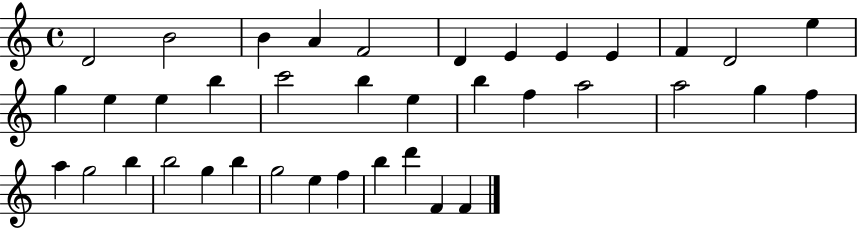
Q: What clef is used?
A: treble